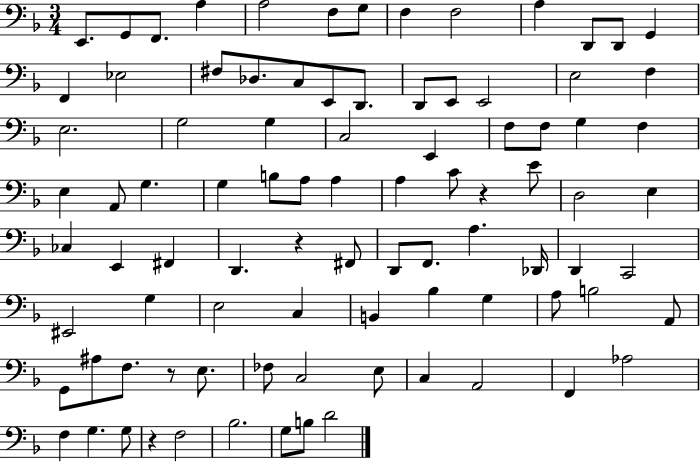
X:1
T:
M:3/4
L:1/8
K:F clef=bass
E,,3/2 G,, F,,3/2 A,2 | A,4 F, G, | F,2 F,4 | A,2 D,, D,, G,,2 |
F,,2 _E,4 | ^F, _D,3/2 C, E,, =D,,3/2 | D,, E,, E,,4 | E,4 F,2 |
E,6 | G,4 G,2 | C,4 E,,2 | F, F, G,2 F,2 |
E,2 A,, G,3 | G,2 =B, A, A,2 | A,2 C z2 E | D,4 E,2 |
_C,2 E,,2 ^F,,2 | D,,3 z2 ^F,, | D,, F,,3/2 A,3 _D,,/2 | D,,2 C,,4 |
^E,,4 G,2 | E,4 C,2 | =B,,2 _B,2 G,2 | A, =B,4 A,, |
G,, ^A, F,3/2 z E,3/2 | _F, C,4 E, | C,2 A,,4 | F,,2 _A,4 |
F,2 G,3 G, | z2 F,4 | B,6 | G, =B, D4 |]